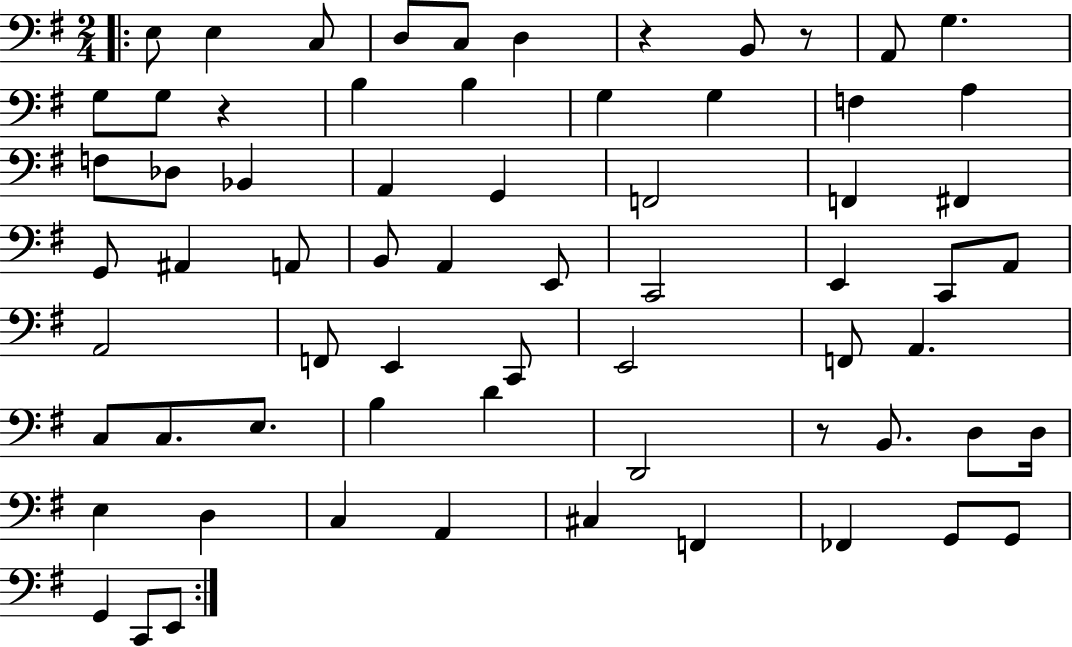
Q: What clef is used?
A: bass